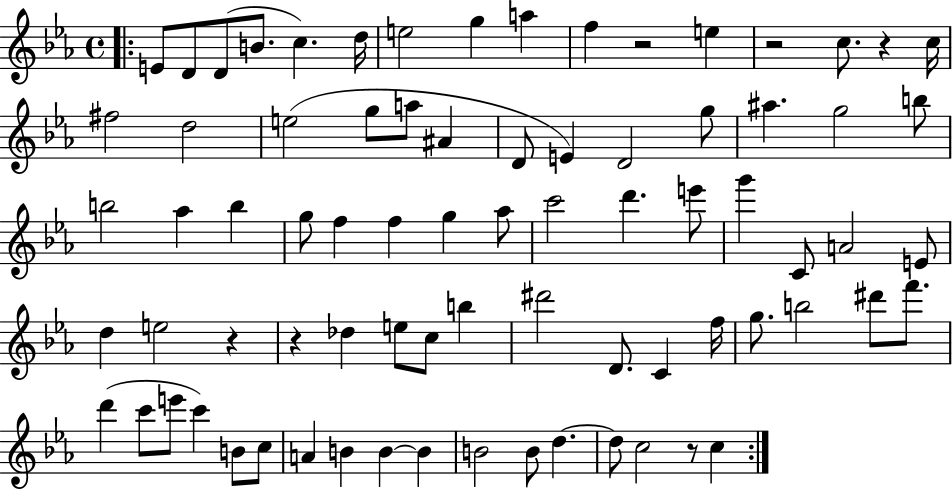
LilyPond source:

{
  \clef treble
  \time 4/4
  \defaultTimeSignature
  \key ees \major
  \repeat volta 2 { \bar ".|:" e'8 d'8 d'8( b'8. c''4.) d''16 | e''2 g''4 a''4 | f''4 r2 e''4 | r2 c''8. r4 c''16 | \break fis''2 d''2 | e''2( g''8 a''8 ais'4 | d'8 e'4) d'2 g''8 | ais''4. g''2 b''8 | \break b''2 aes''4 b''4 | g''8 f''4 f''4 g''4 aes''8 | c'''2 d'''4. e'''8 | g'''4 c'8 a'2 e'8 | \break d''4 e''2 r4 | r4 des''4 e''8 c''8 b''4 | dis'''2 d'8. c'4 f''16 | g''8. b''2 dis'''8 f'''8. | \break d'''4( c'''8 e'''8 c'''4) b'8 c''8 | a'4 b'4 b'4~ b'4 | b'2 b'8 d''4.~ | d''8 c''2 r8 c''4 | \break }
}